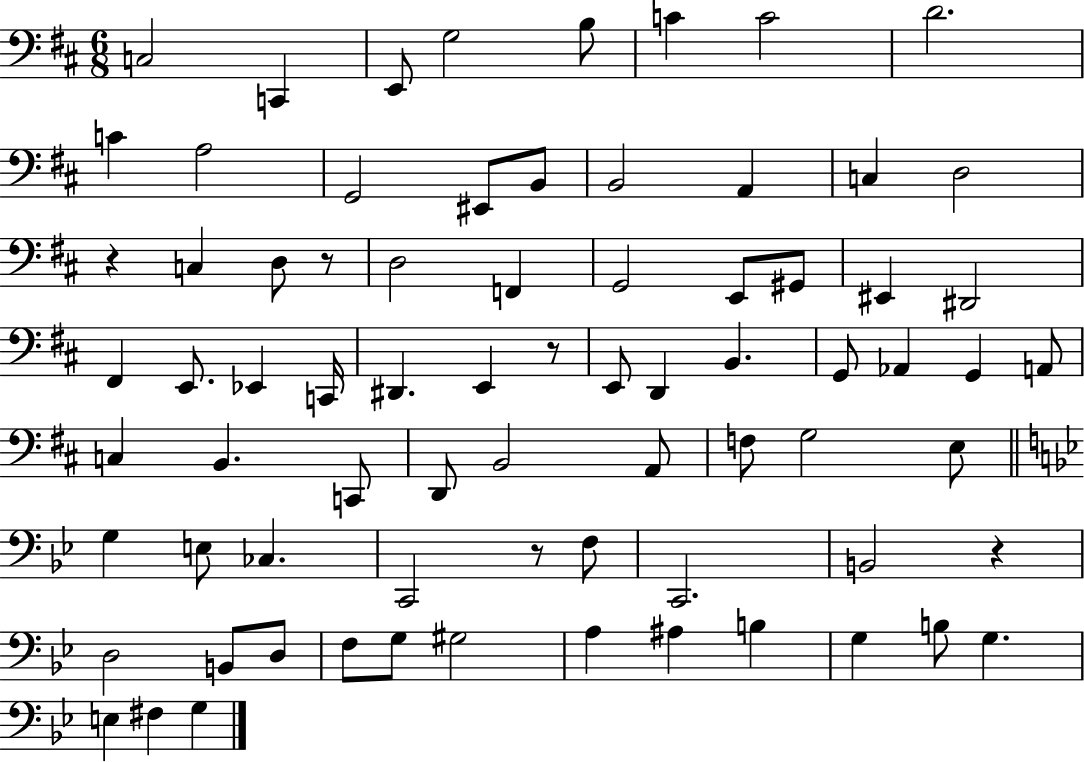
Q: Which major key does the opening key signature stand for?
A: D major